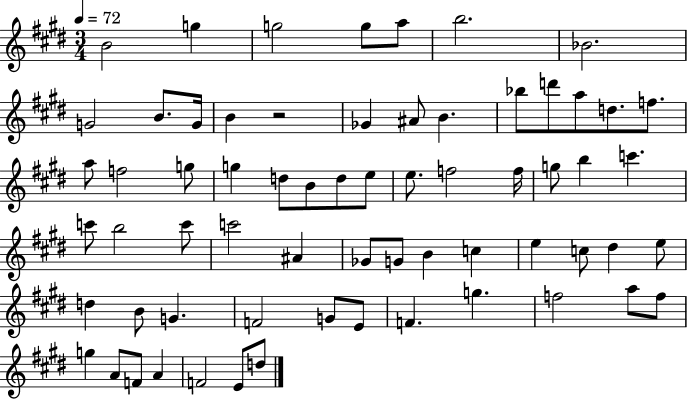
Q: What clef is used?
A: treble